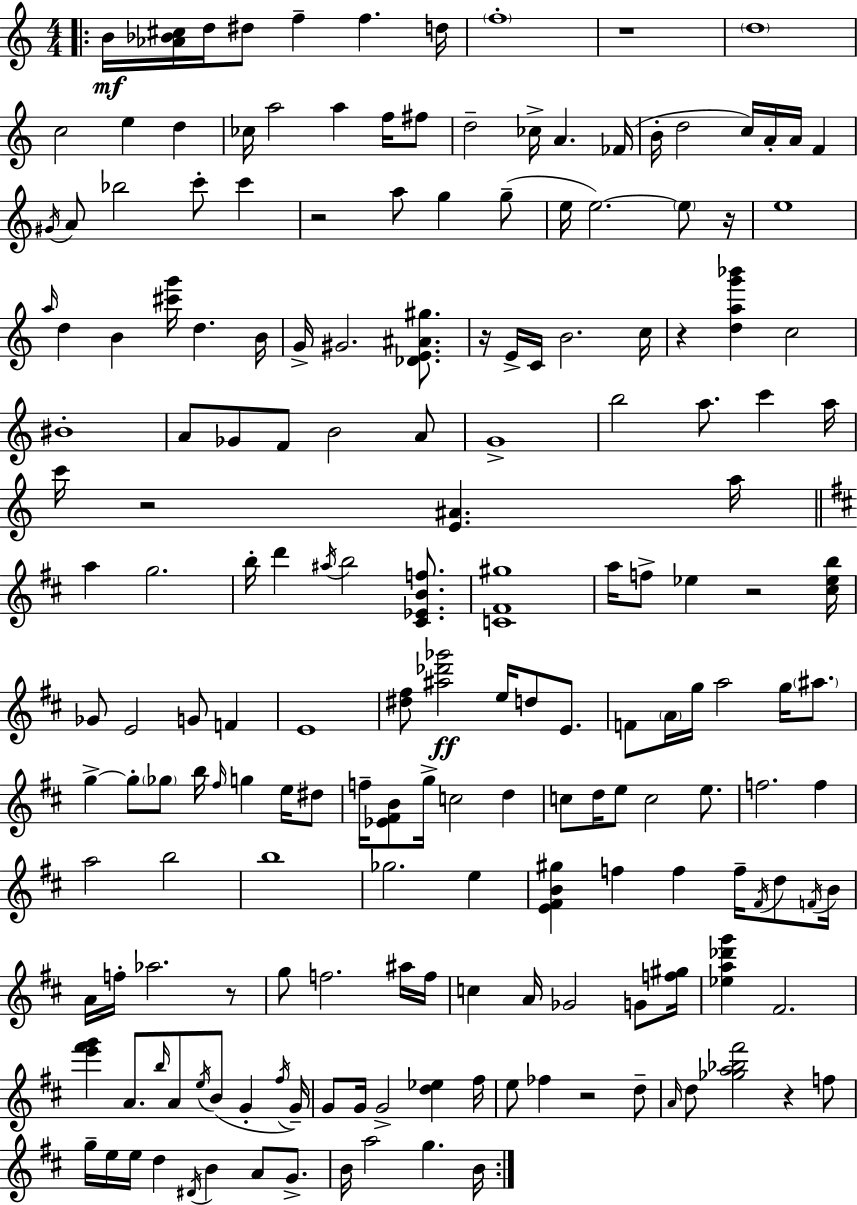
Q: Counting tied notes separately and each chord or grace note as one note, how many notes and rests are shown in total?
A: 186